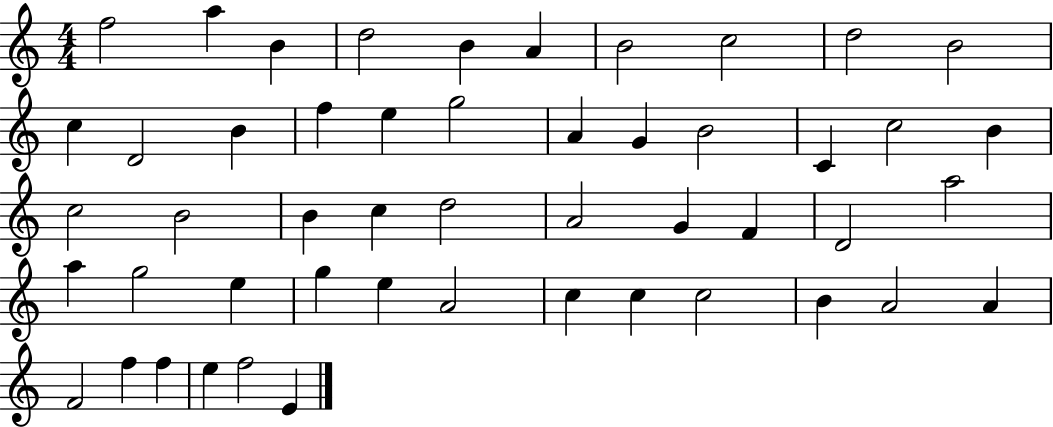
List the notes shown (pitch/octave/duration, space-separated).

F5/h A5/q B4/q D5/h B4/q A4/q B4/h C5/h D5/h B4/h C5/q D4/h B4/q F5/q E5/q G5/h A4/q G4/q B4/h C4/q C5/h B4/q C5/h B4/h B4/q C5/q D5/h A4/h G4/q F4/q D4/h A5/h A5/q G5/h E5/q G5/q E5/q A4/h C5/q C5/q C5/h B4/q A4/h A4/q F4/h F5/q F5/q E5/q F5/h E4/q